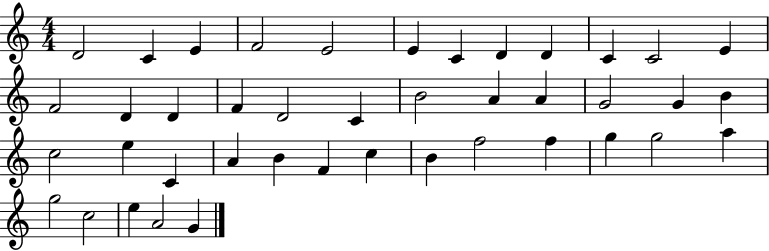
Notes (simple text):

D4/h C4/q E4/q F4/h E4/h E4/q C4/q D4/q D4/q C4/q C4/h E4/q F4/h D4/q D4/q F4/q D4/h C4/q B4/h A4/q A4/q G4/h G4/q B4/q C5/h E5/q C4/q A4/q B4/q F4/q C5/q B4/q F5/h F5/q G5/q G5/h A5/q G5/h C5/h E5/q A4/h G4/q